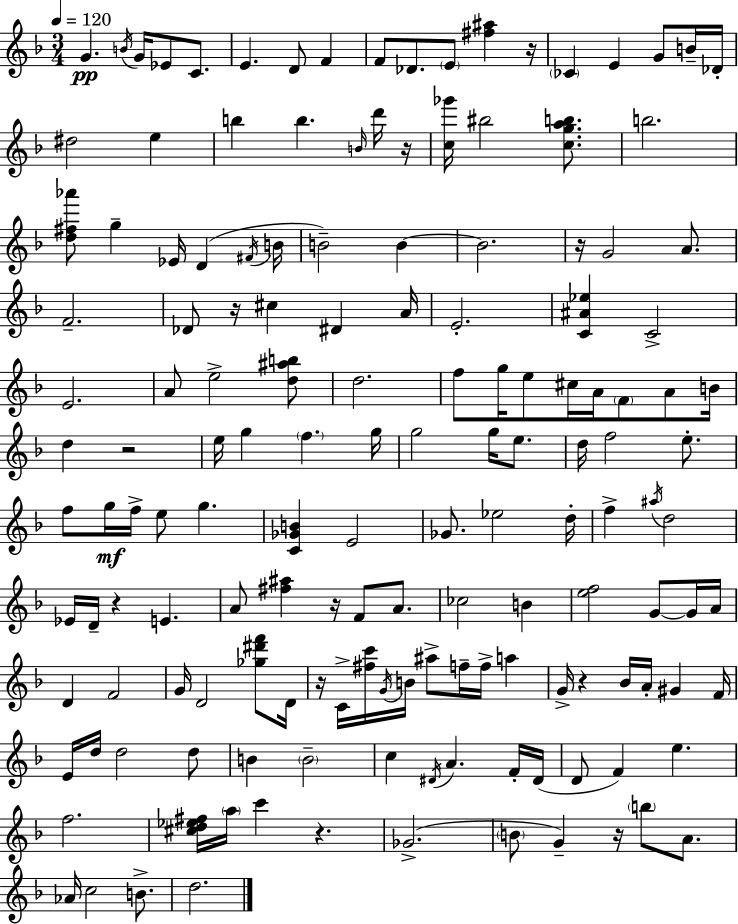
X:1
T:
M:3/4
L:1/8
Q:1/4=120
K:Dm
!pp!G3 {/=B/2} G/2 _E C3/2 | E3 D F2 | F _D3/2 E [^f^a]2 z/2 | _C2 E2 G !tenuto!=B/2 ._D/2 |
^d4 e2 | =b2 =b3 {=B/2} d'/2 z/2 | [c_g']/2 ^b4 [c=ga=b]3/2 | =b6 |
[d^f_a'] !tenuto!g2 _E/2 (D2 {/^F/2} =B/2 | !tenuto!=B4) =B2- | =B6 | z/2 G4 A3/2 |
!tenuto!F6 | _D z/2 ^c2 ^D2 A/2 | .E6 | [C^A_e]2 !accent!C4 |
E6 | A !accent!e4 [d^a=b] | d6 | f g/2 e ^c/2 A/2 F A =B/2 |
d2 z4 | e/2 g2 f3 g/2 | g4 g/2 e3/2 | d/2 f4 .e3/2 |
f !mf!g/2 !accent!f/2 e g3 | [C_G=B]2 E4 | _G3/2 _e4 .d/2 | !accent!f2 {/^a/2} d4 |
_E/2 !tenuto!D/2 z2 =E3 | A [^f^a]2 z/2 =F =A3/2 | _c4 =B2 | [ef]4 G- G/2 A/2 |
D2 F4 | G/2 D4 [_g^d'f'] =D/2 | z/2 !accent!C/2 [^fc']/2 {/G/2} =B/2 !accent!^a !tenuto!=f/2 !accent!=f/2 =a2 | !accent!G/2 z2 B/2 .A/2 ^G2 F/2 |
E/2 d/2 d4 d | =B2 !tenuto!=B4 | c2 {/^D/2} A3 .F/2 (^D/2 | D F2) e3 |
f6 | [^cd_e^f]/2 a/2 =c'2 z3 | (!accent!_G6 | =B !tenuto!G2) z/2 =b A3/2 |
_A/2 c4 !accent!=B3/2 | d6 |]